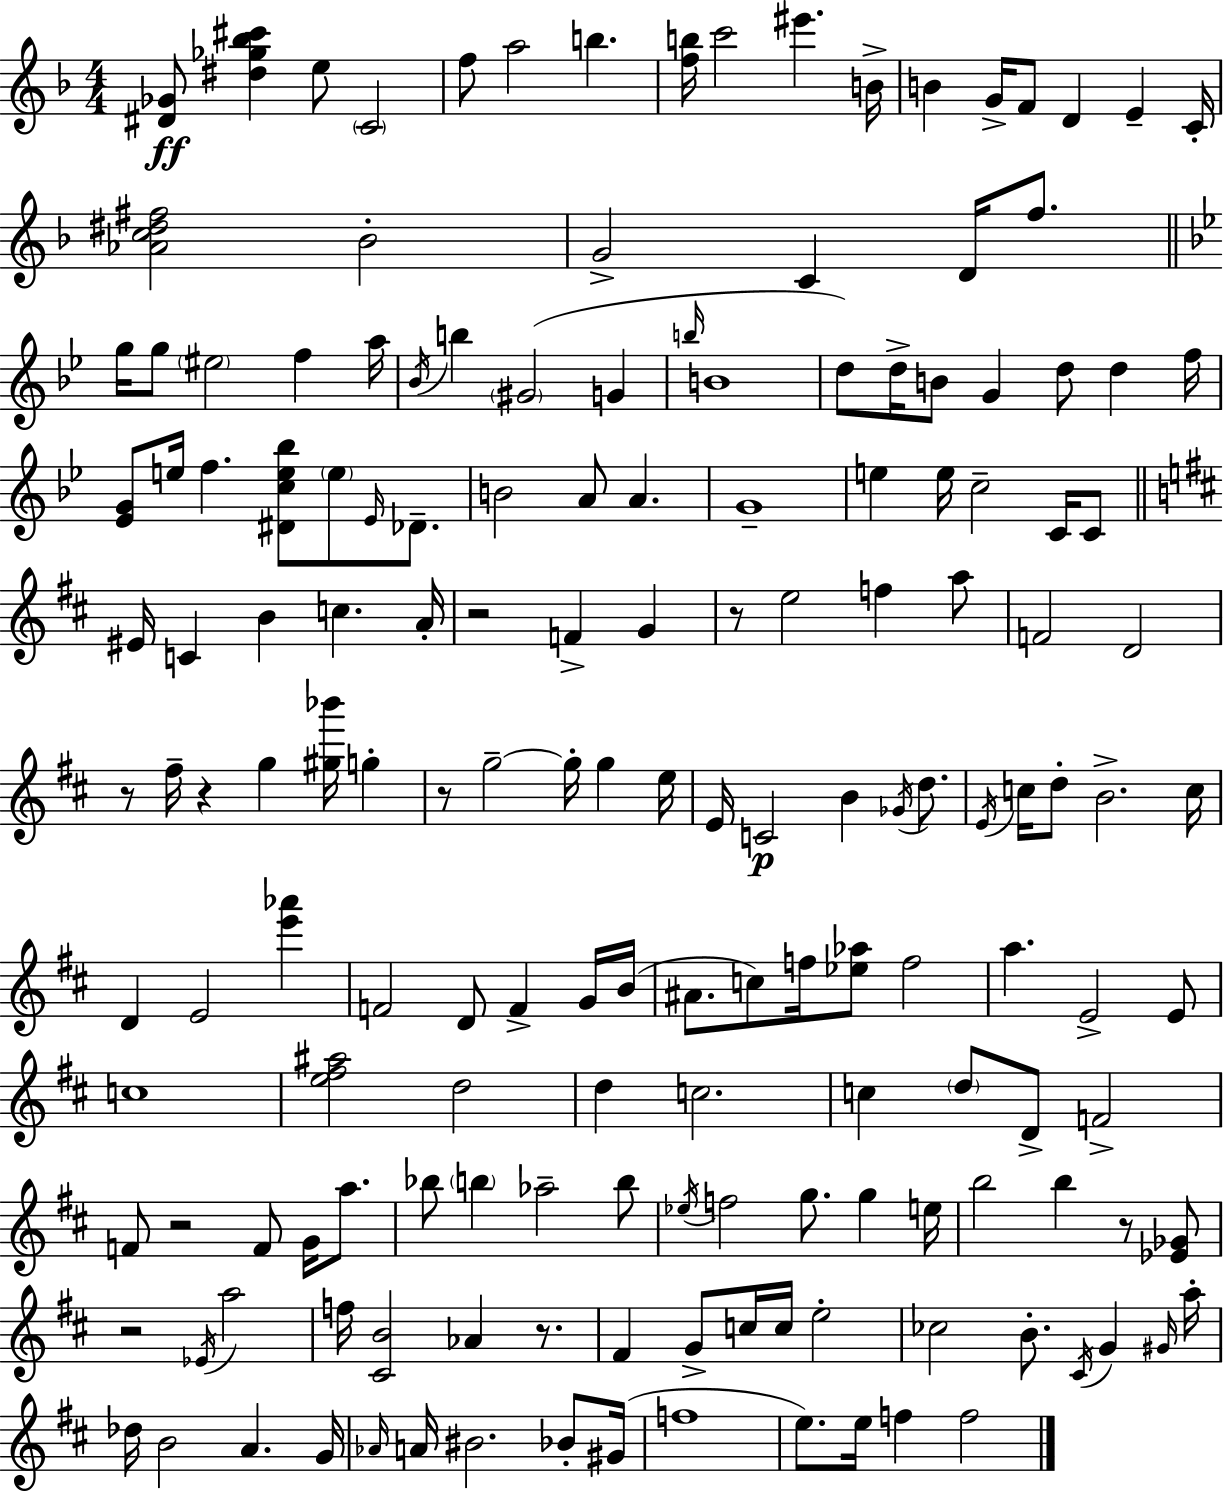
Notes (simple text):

[D#4,Gb4]/e [D#5,Gb5,Bb5,C#6]/q E5/e C4/h F5/e A5/h B5/q. [F5,B5]/s C6/h E#6/q. B4/s B4/q G4/s F4/e D4/q E4/q C4/s [Ab4,C5,D#5,F#5]/h Bb4/h G4/h C4/q D4/s F5/e. G5/s G5/e E#5/h F5/q A5/s {Bb4/s} B5/q G#4/h G4/q {B5/s} B4/w D5/e D5/s B4/e G4/q D5/e D5/q F5/s [Eb4,G4]/e E5/s F5/q. [D#4,C5,E5,Bb5]/e E5/e {Eb4/s} Db4/e. B4/h A4/e A4/q. G4/w E5/q E5/s C5/h C4/s C4/e E#4/s C4/q B4/q C5/q. A4/s R/h F4/q G4/q R/e E5/h F5/q A5/e F4/h D4/h R/e F#5/s R/q G5/q [G#5,Bb6]/s G5/q R/e G5/h G5/s G5/q E5/s E4/s C4/h B4/q {Gb4/s} D5/e. {E4/s} C5/s D5/e B4/h. C5/s D4/q E4/h [E6,Ab6]/q F4/h D4/e F4/q G4/s B4/s A#4/e. C5/e F5/s [Eb5,Ab5]/e F5/h A5/q. E4/h E4/e C5/w [E5,F#5,A#5]/h D5/h D5/q C5/h. C5/q D5/e D4/e F4/h F4/e R/h F4/e G4/s A5/e. Bb5/e B5/q Ab5/h B5/e {Eb5/s} F5/h G5/e. G5/q E5/s B5/h B5/q R/e [Eb4,Gb4]/e R/h {Eb4/s} A5/h F5/s [C#4,B4]/h Ab4/q R/e. F#4/q G4/e C5/s C5/s E5/h Cb5/h B4/e. {C#4/s} G4/q {G#4/s} A5/s Db5/s B4/h A4/q. G4/s {Ab4/s} A4/s B#4/h. Bb4/e G#4/s F5/w E5/e. E5/s F5/q F5/h